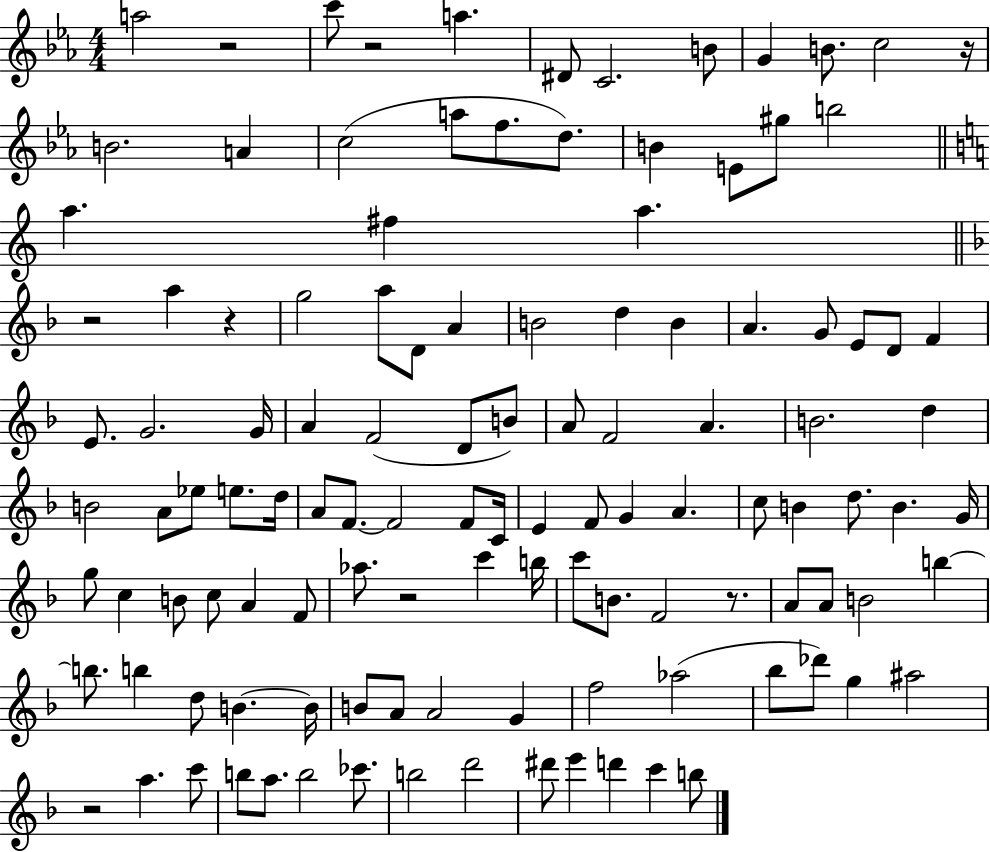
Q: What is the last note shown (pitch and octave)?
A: B5